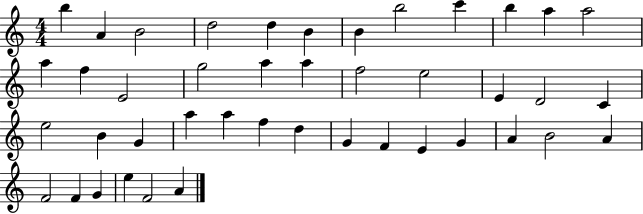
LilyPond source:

{
  \clef treble
  \numericTimeSignature
  \time 4/4
  \key c \major
  b''4 a'4 b'2 | d''2 d''4 b'4 | b'4 b''2 c'''4 | b''4 a''4 a''2 | \break a''4 f''4 e'2 | g''2 a''4 a''4 | f''2 e''2 | e'4 d'2 c'4 | \break e''2 b'4 g'4 | a''4 a''4 f''4 d''4 | g'4 f'4 e'4 g'4 | a'4 b'2 a'4 | \break f'2 f'4 g'4 | e''4 f'2 a'4 | \bar "|."
}